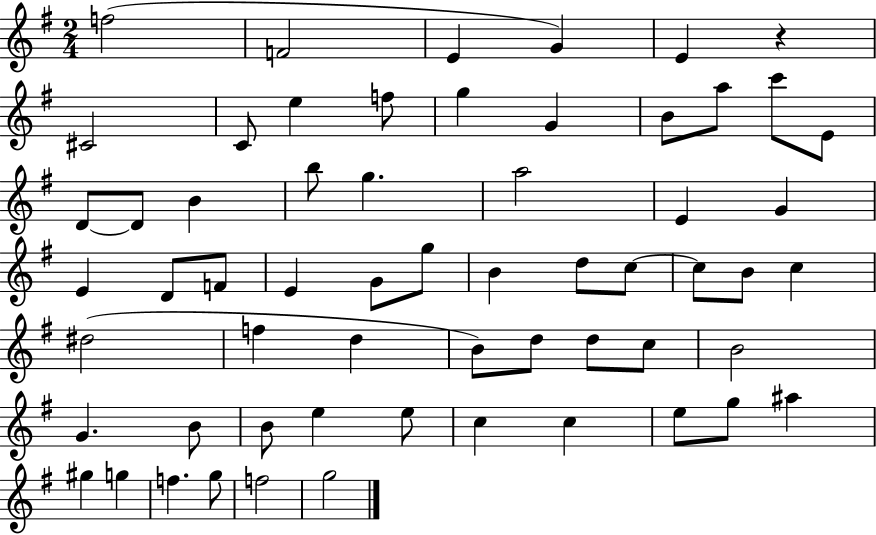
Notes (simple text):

F5/h F4/h E4/q G4/q E4/q R/q C#4/h C4/e E5/q F5/e G5/q G4/q B4/e A5/e C6/e E4/e D4/e D4/e B4/q B5/e G5/q. A5/h E4/q G4/q E4/q D4/e F4/e E4/q G4/e G5/e B4/q D5/e C5/e C5/e B4/e C5/q D#5/h F5/q D5/q B4/e D5/e D5/e C5/e B4/h G4/q. B4/e B4/e E5/q E5/e C5/q C5/q E5/e G5/e A#5/q G#5/q G5/q F5/q. G5/e F5/h G5/h